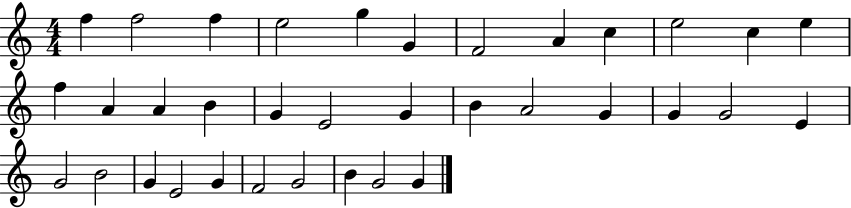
{
  \clef treble
  \numericTimeSignature
  \time 4/4
  \key c \major
  f''4 f''2 f''4 | e''2 g''4 g'4 | f'2 a'4 c''4 | e''2 c''4 e''4 | \break f''4 a'4 a'4 b'4 | g'4 e'2 g'4 | b'4 a'2 g'4 | g'4 g'2 e'4 | \break g'2 b'2 | g'4 e'2 g'4 | f'2 g'2 | b'4 g'2 g'4 | \break \bar "|."
}